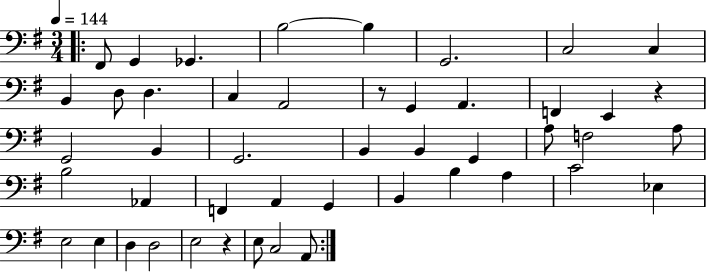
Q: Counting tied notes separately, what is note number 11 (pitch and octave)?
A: D3